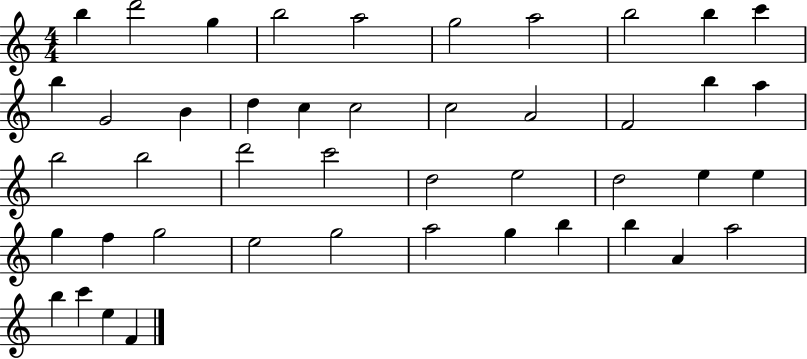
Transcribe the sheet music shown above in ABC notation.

X:1
T:
M:4/4
L:1/8
K:C
b2 d'4 g2 | b4 a4 | g4 a4 | b4 b2 c'2 |
b2 G4 B2 | d2 c2 c4 | c4 A4 | F4 b2 a2 |
b4 b4 | d'4 c'4 | d4 e4 | d4 e2 e2 |
g2 f2 g4 | e4 g4 | a4 g2 b2 | b2 A2 a4 |
b2 c'2 e2 F2 |]